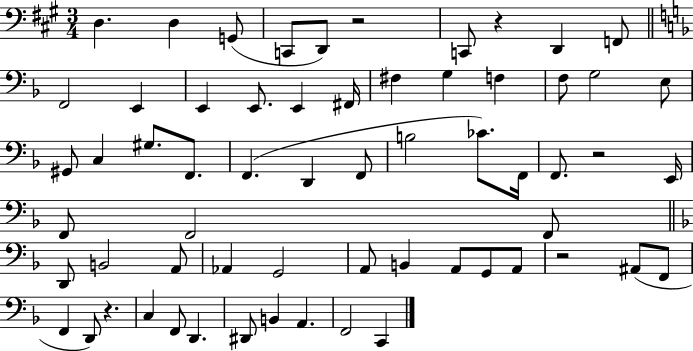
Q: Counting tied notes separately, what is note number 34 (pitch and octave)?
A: F2